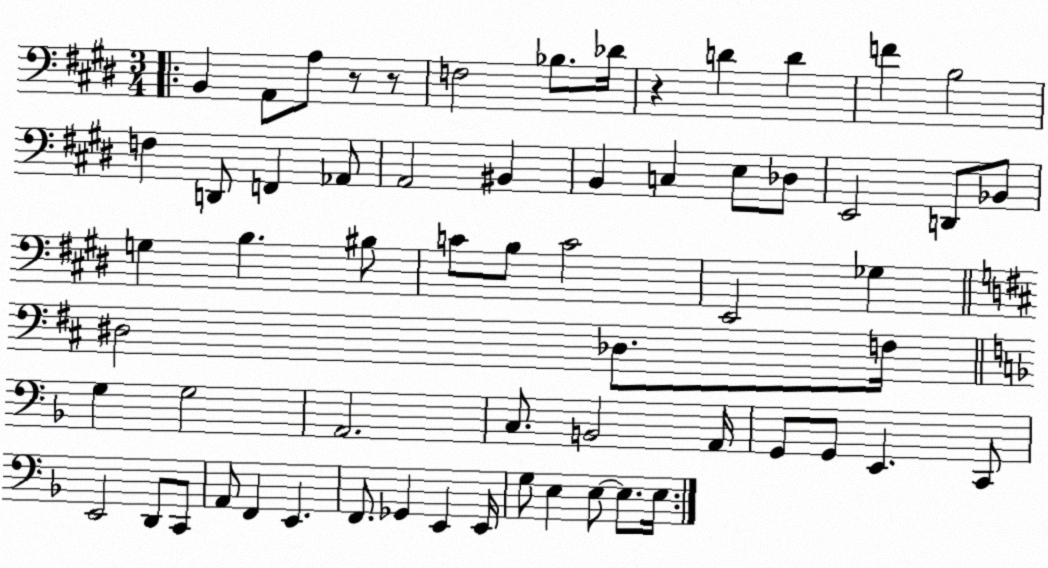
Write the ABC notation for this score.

X:1
T:
M:3/4
L:1/8
K:E clef=bass
|: B,,2 A,, A, z z | =F,4 _B,3/2 _D/2 | z2 =D2 =D2 | =F2 B,4 |
=F,2 =D,, =F,,2 _A,, | A,,4 ^B,,2 | B,,2 =C,2 E, _D, | E,,4 =D,, _B,, |
=G,2 B,3 ^B, | =C B, =C4 | E,,4 _G,2 ||
K:D clef=bass
^D,4 _D,3/2 =F,/2 ||
K:Dm clef=bass
G,2 G,4 | A,,6 | C,3/2 =B,,4 A,,/2 | G,, G,, E,,3 C,, |
E,,4 D,, C,, | A,, F,,2 E,,3 | F,,3/2 _G,,2 E,,2 E,,/2 | G, E,2 E,- E,3/2 E,/2 :|